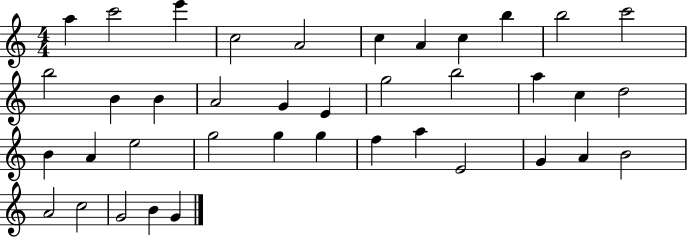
A5/q C6/h E6/q C5/h A4/h C5/q A4/q C5/q B5/q B5/h C6/h B5/h B4/q B4/q A4/h G4/q E4/q G5/h B5/h A5/q C5/q D5/h B4/q A4/q E5/h G5/h G5/q G5/q F5/q A5/q E4/h G4/q A4/q B4/h A4/h C5/h G4/h B4/q G4/q